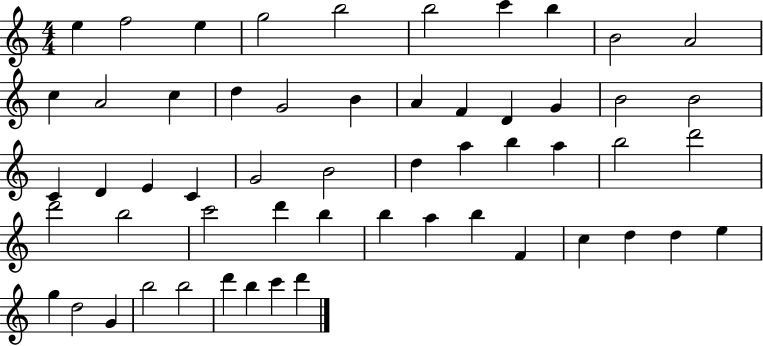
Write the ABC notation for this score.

X:1
T:
M:4/4
L:1/8
K:C
e2 f4 e2 | g4 b4 | b4 c'2 b2 | B4 A4 |
c2 A4 c2 | d2 G4 B2 | A2 F2 D2 G2 | B4 B4 |
C2 D2 E2 C2 | G4 B4 | d2 a2 b2 a2 | b4 d'4 |
d'4 b4 | c'4 d'2 b2 | b2 a2 b2 F2 | c2 d2 d2 e2 |
g2 d4 G2 | b4 b4 | d'2 b2 c'2 d'2 |]